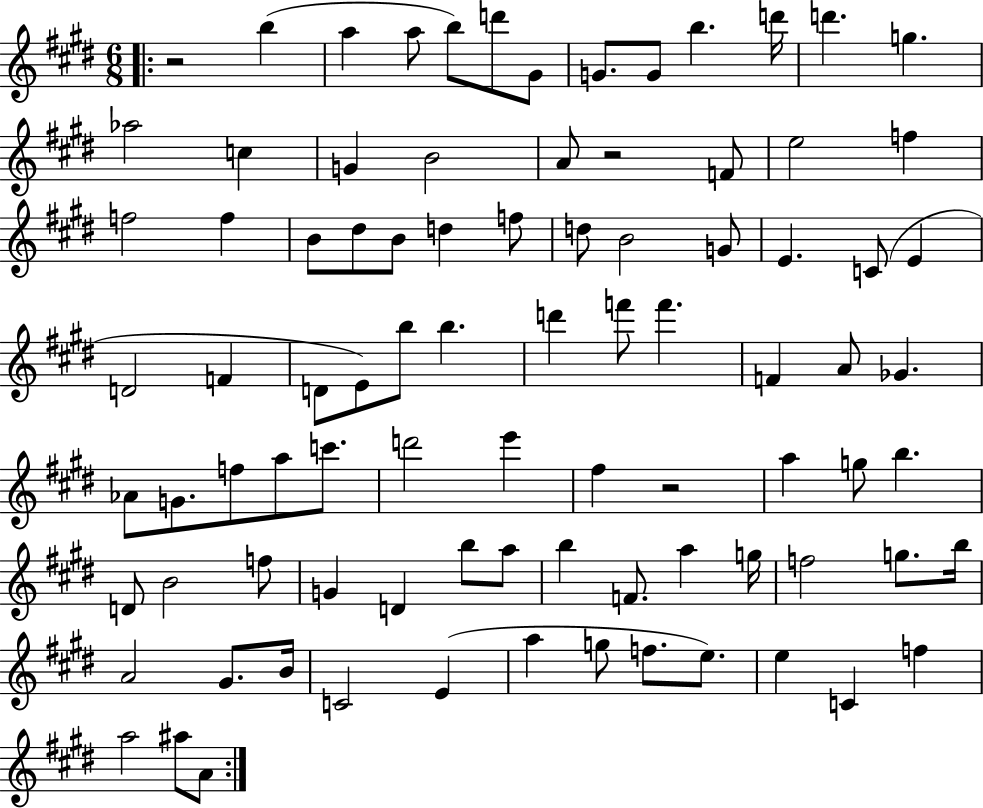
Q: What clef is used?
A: treble